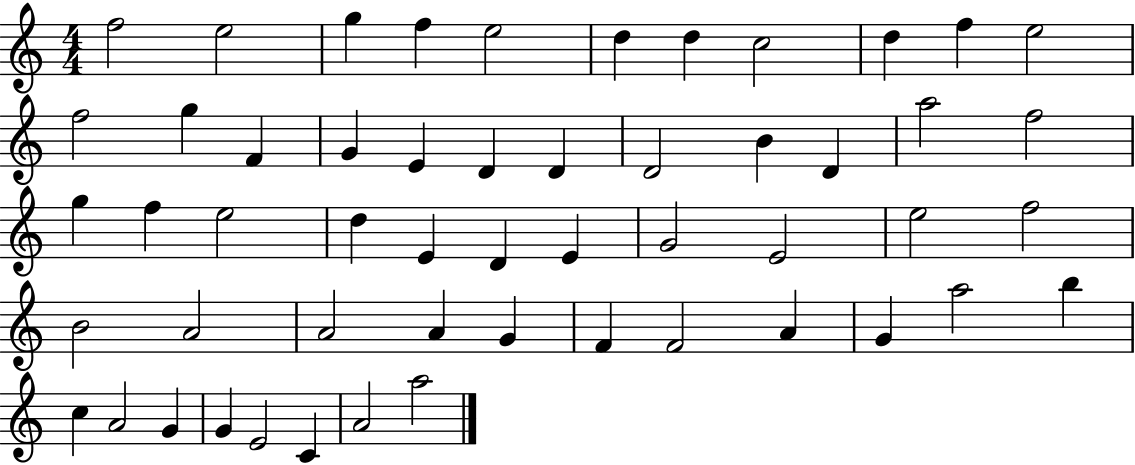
F5/h E5/h G5/q F5/q E5/h D5/q D5/q C5/h D5/q F5/q E5/h F5/h G5/q F4/q G4/q E4/q D4/q D4/q D4/h B4/q D4/q A5/h F5/h G5/q F5/q E5/h D5/q E4/q D4/q E4/q G4/h E4/h E5/h F5/h B4/h A4/h A4/h A4/q G4/q F4/q F4/h A4/q G4/q A5/h B5/q C5/q A4/h G4/q G4/q E4/h C4/q A4/h A5/h